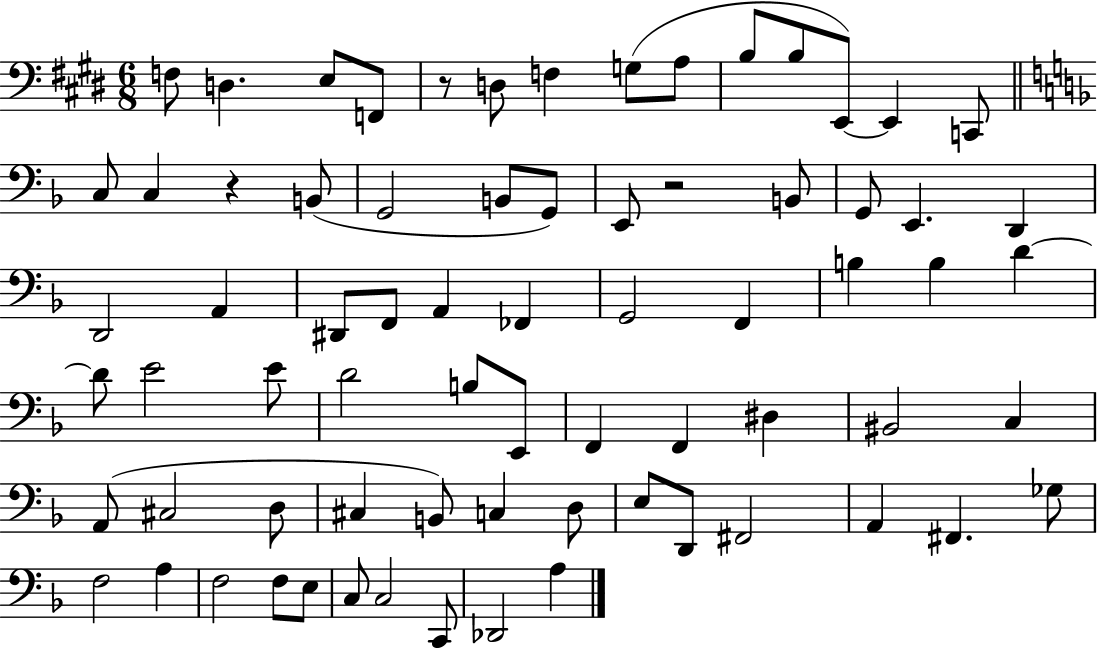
{
  \clef bass
  \numericTimeSignature
  \time 6/8
  \key e \major
  f8 d4. e8 f,8 | r8 d8 f4 g8( a8 | b8 b8 e,8~) e,4 c,8 | \bar "||" \break \key f \major c8 c4 r4 b,8( | g,2 b,8 g,8) | e,8 r2 b,8 | g,8 e,4. d,4 | \break d,2 a,4 | dis,8 f,8 a,4 fes,4 | g,2 f,4 | b4 b4 d'4~ | \break d'8 e'2 e'8 | d'2 b8 e,8 | f,4 f,4 dis4 | bis,2 c4 | \break a,8( cis2 d8 | cis4 b,8) c4 d8 | e8 d,8 fis,2 | a,4 fis,4. ges8 | \break f2 a4 | f2 f8 e8 | c8 c2 c,8 | des,2 a4 | \break \bar "|."
}